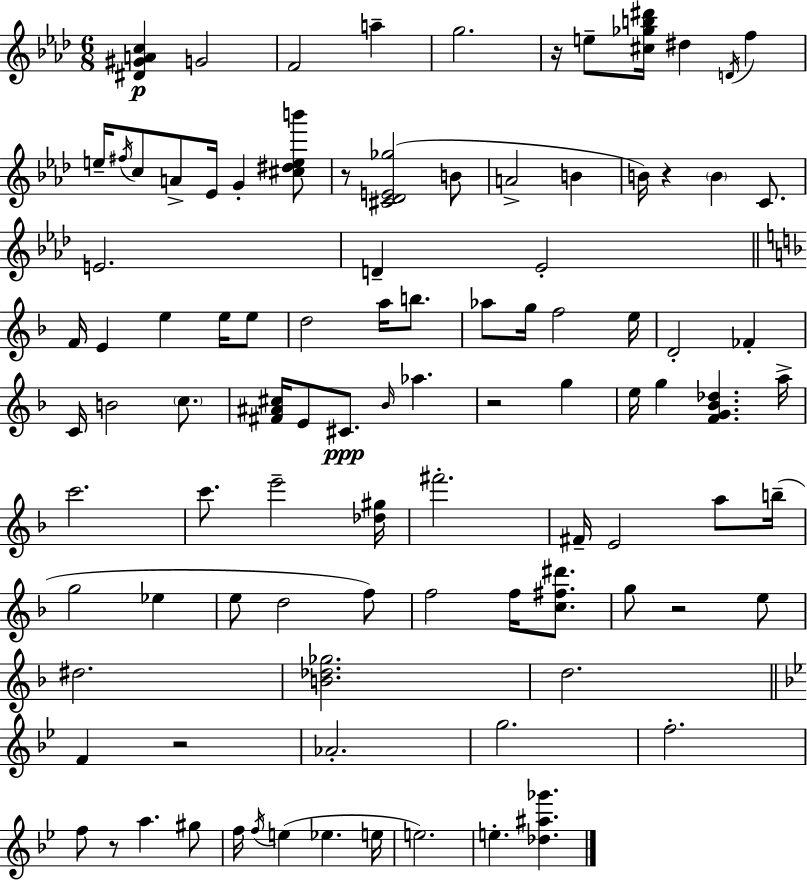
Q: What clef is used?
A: treble